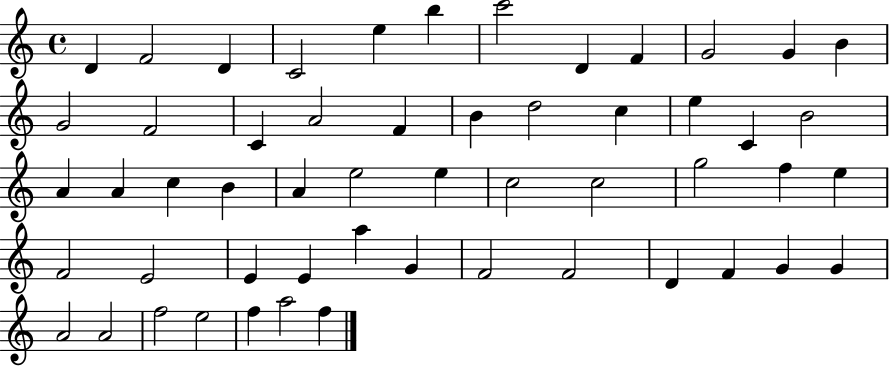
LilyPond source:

{
  \clef treble
  \time 4/4
  \defaultTimeSignature
  \key c \major
  d'4 f'2 d'4 | c'2 e''4 b''4 | c'''2 d'4 f'4 | g'2 g'4 b'4 | \break g'2 f'2 | c'4 a'2 f'4 | b'4 d''2 c''4 | e''4 c'4 b'2 | \break a'4 a'4 c''4 b'4 | a'4 e''2 e''4 | c''2 c''2 | g''2 f''4 e''4 | \break f'2 e'2 | e'4 e'4 a''4 g'4 | f'2 f'2 | d'4 f'4 g'4 g'4 | \break a'2 a'2 | f''2 e''2 | f''4 a''2 f''4 | \bar "|."
}